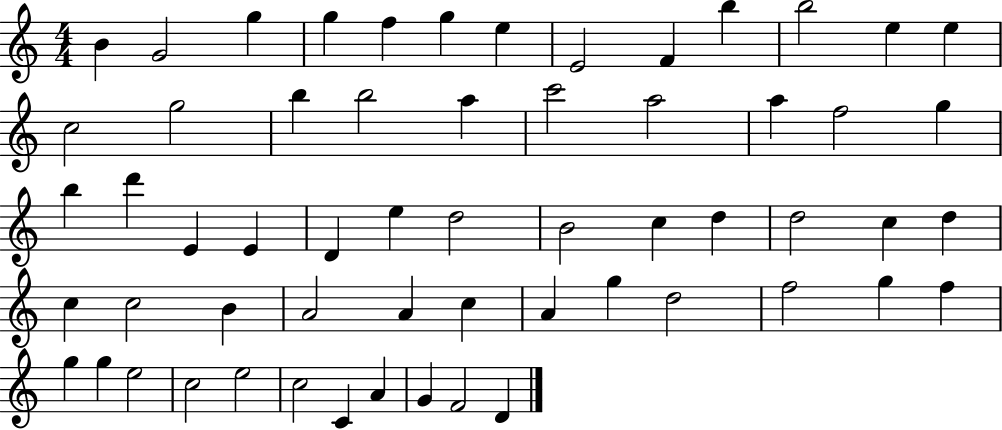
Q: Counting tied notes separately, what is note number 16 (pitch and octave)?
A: B5